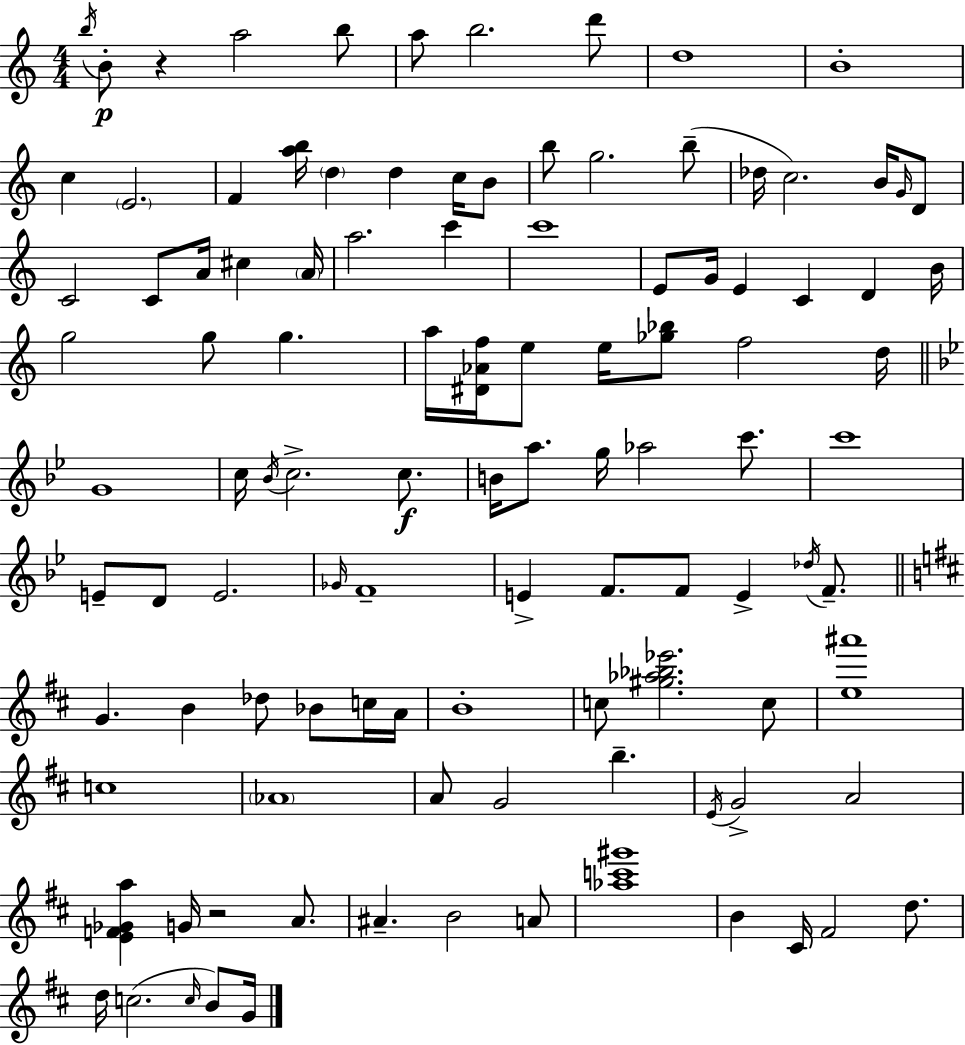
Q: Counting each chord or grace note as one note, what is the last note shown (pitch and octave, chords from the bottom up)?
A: G4